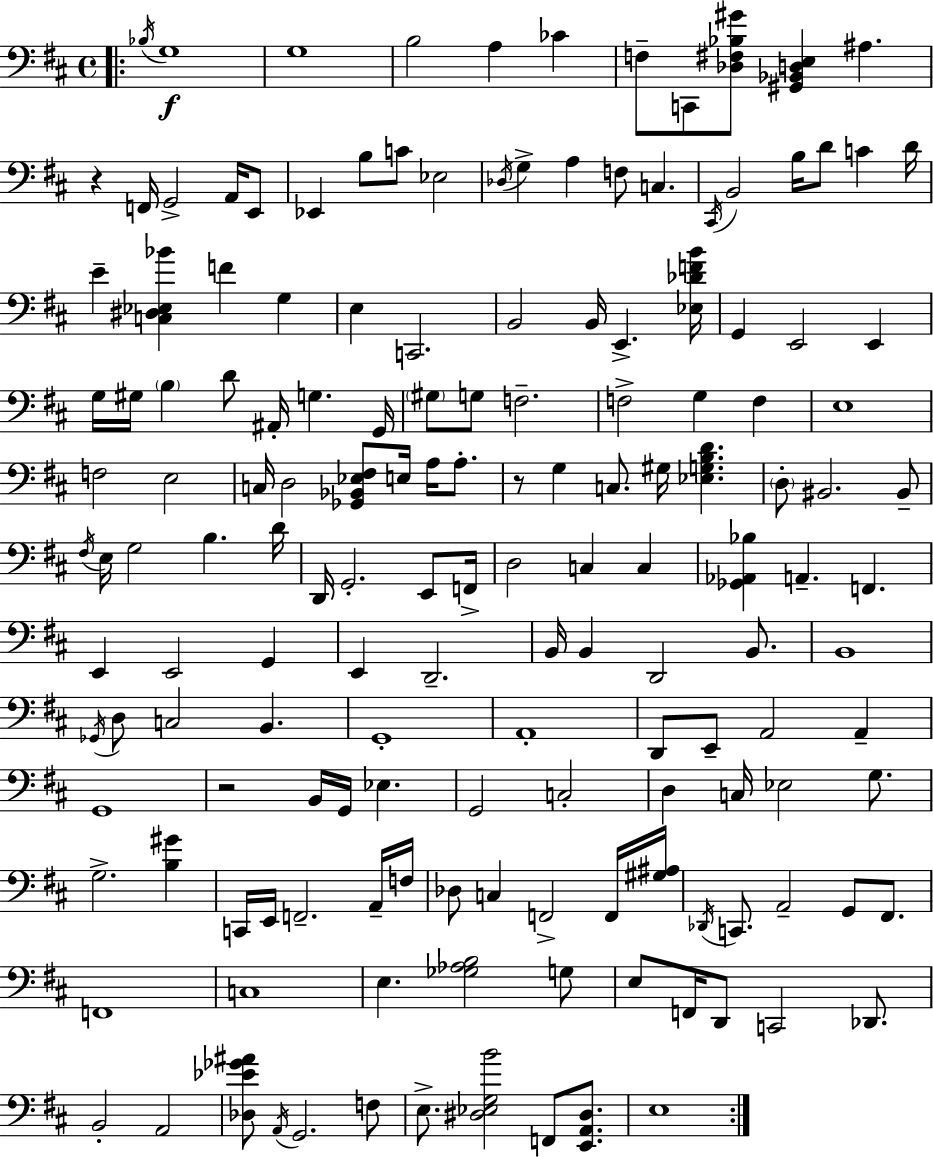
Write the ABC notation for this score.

X:1
T:
M:C
L:1/8
K:D clef=bass
|: {/_B,/2} !f!G,8 | G,8 | B,4 A,2 _C2 | !tenuto!=F, =C,, [_D,^F,_B,^G] [^G,,_B,,=D,E,]2 ^A,3 |
z2 =F,,/2 !accent!G,,4 A,,/2 E,, | _E,,2 B, =C _E,4 | {/_D,/2} !accent!G,2 A,2 =F, =C,3 | {/C,,/2} B,,4 B,/2 D =C2 D/2 |
!tenuto!E2 [=C,^D,_E,_B]2 =F2 G,2 | E,2 =C,,6 | B,,4 B,,/2 !accent!E,,3 [_E,_D=FB]/2 | G,,2 E,,4 E,,2 |
G,/2 ^G,/2 B,2 D .^A,,/2 =G,3 =G,,/2 | ^G, =G, !tenuto!=F,6 | !accent!=F,4 G,2 =F,2 | E,8 |
=F,4 E,4 | =C,/2 D,4 [_G,,_B,,_E,F,] =E,/2 A,/2 .A,3/2 | z G,2 =C,3/2 ^G,/2 [_E,=G,B,D]3 | .D, ^B,,6 !tenuto!^B,, |
{/F,/2} E,/2 G,4 B,3 D/2 | D,,/2 .G,,6 E,, !accent!=F,,/2 | D,4 =C,2 =C,2 | [_G,,_A,,_B,]2 !tenuto!=A,,3 =F,,3 |
E,,2 E,,4 G,,2 | E,,2 !tenuto!D,,6 | B,,/2 B,,2 D,,4 B,,3/2 | B,,8 |
{/_G,,/2} D, =C,4 B,,3 | .G,,8 | .A,,8 | D,, !tenuto!E,, A,,4 !tenuto!A,,2 |
G,,8 | z4 B,,/2 G,,/2 _E,3 | G,,4 .=C,4 | D,2 =C,/2 _E,4 G,3/2 |
!accent!G,6 [B,^G]2 | =C,,/2 E,,/2 !tenuto!=F,,6 !tenuto!A,,/2 =F,/2 | _D, =C,2 !accent!=F,,4 =F,,/2 [^G,^A,]/2 | {/_D,,/2} =C,,3/2 !tenuto!A,,4 G,, F,,3/2 |
=F,,8 | =C,8 | E,3 [_G,_A,B,]4 =G, | E, =F,,/2 D,, =C,,4 _D,,3/2 |
.B,,4 A,,4 | [_D,_E_G^A] {/=A,,/2} =G,,6 =F, | !accent!E,3/2 [^D,_E,G,B]4 =F,, [=E,,A,,^D,]3/2 | E,8 :|